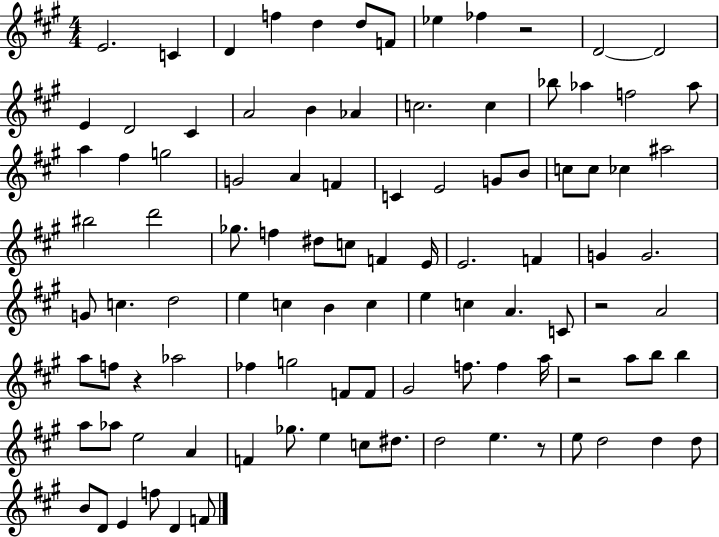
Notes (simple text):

E4/h. C4/q D4/q F5/q D5/q D5/e F4/e Eb5/q Fb5/q R/h D4/h D4/h E4/q D4/h C#4/q A4/h B4/q Ab4/q C5/h. C5/q Bb5/e Ab5/q F5/h Ab5/e A5/q F#5/q G5/h G4/h A4/q F4/q C4/q E4/h G4/e B4/e C5/e C5/e Cb5/q A#5/h B#5/h D6/h Gb5/e. F5/q D#5/e C5/e F4/q E4/s E4/h. F4/q G4/q G4/h. G4/e C5/q. D5/h E5/q C5/q B4/q C5/q E5/q C5/q A4/q. C4/e R/h A4/h A5/e F5/e R/q Ab5/h Fb5/q G5/h F4/e F4/e G#4/h F5/e. F5/q A5/s R/h A5/e B5/e B5/q A5/e Ab5/e E5/h A4/q F4/q Gb5/e. E5/q C5/e D#5/e. D5/h E5/q. R/e E5/e D5/h D5/q D5/e B4/e D4/e E4/q F5/e D4/q F4/e